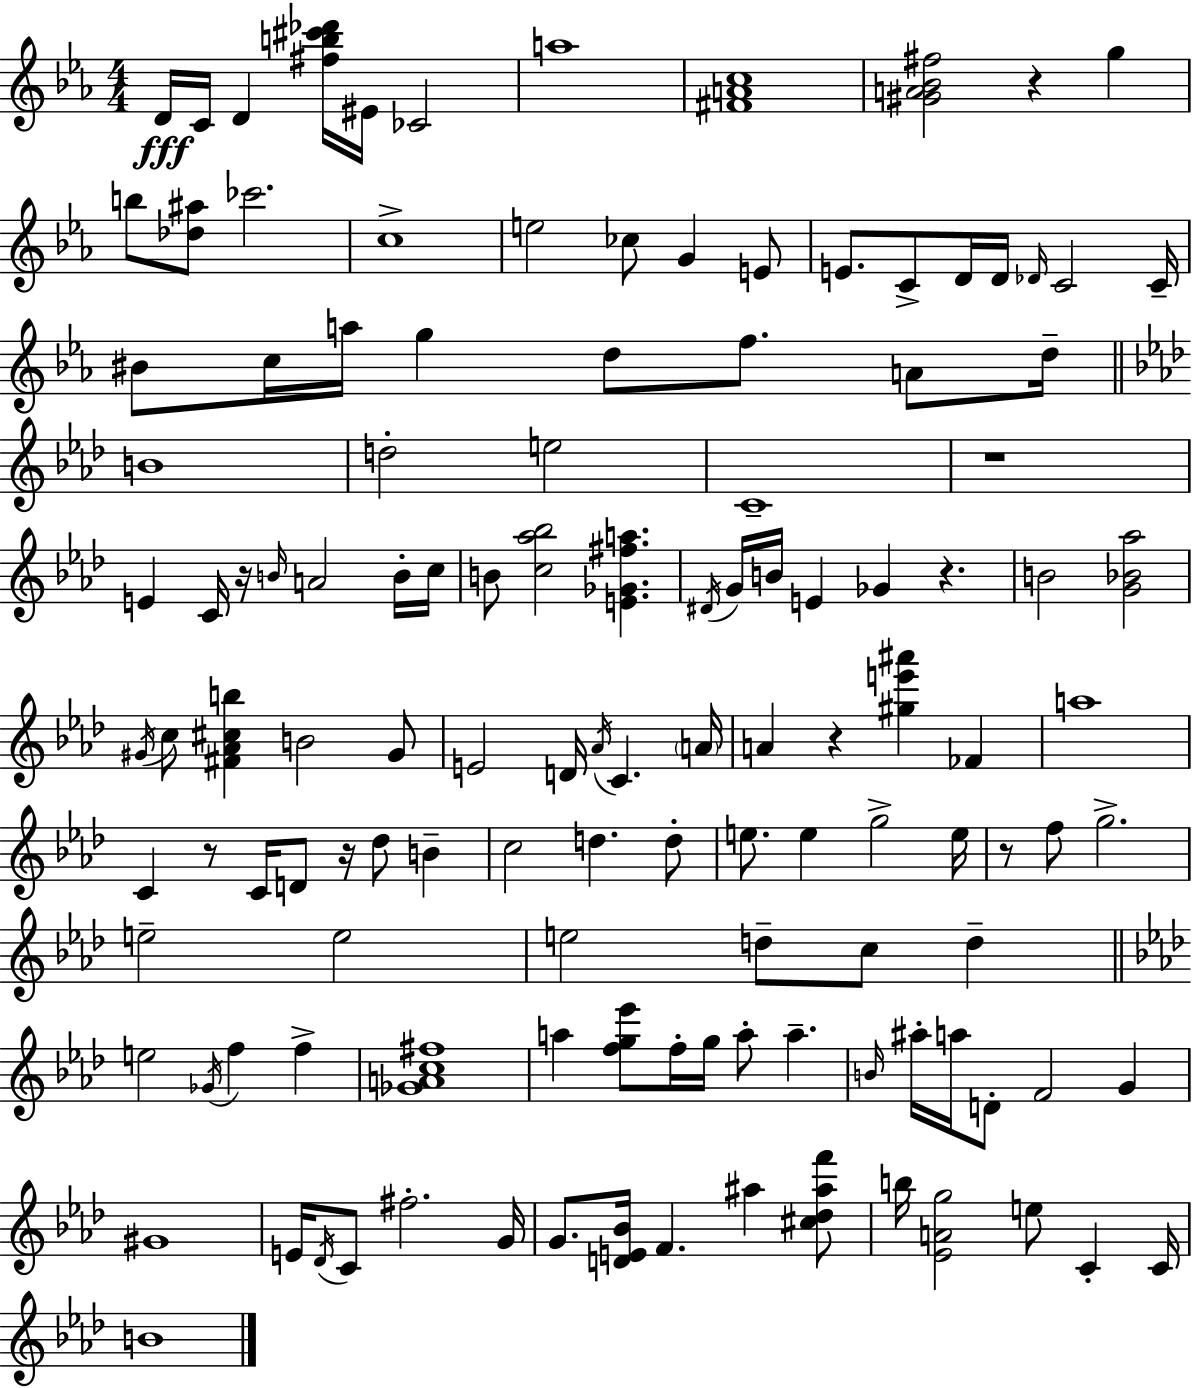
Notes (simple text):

D4/s C4/s D4/q [F#5,B5,C#6,Db6]/s E#4/s Cb4/h A5/w [F#4,A4,C5]/w [G#4,A4,Bb4,F#5]/h R/q G5/q B5/e [Db5,A#5]/e Cb6/h. C5/w E5/h Cb5/e G4/q E4/e E4/e. C4/e D4/s D4/s {Db4/s} C4/h C4/s B#4/e C5/s A5/s G5/q D5/e F5/e. A4/e D5/s B4/w D5/h E5/h C4/w R/w E4/q C4/s R/s {B4/s} A4/h B4/s C5/s B4/e [C5,Ab5,Bb5]/h [E4,Gb4,F#5,A5]/q. {D#4/s} G4/s B4/s E4/q Gb4/q R/q. B4/h [G4,Bb4,Ab5]/h {G#4/s} C5/e [F#4,Ab4,C#5,B5]/q B4/h G#4/e E4/h D4/s {Ab4/s} C4/q. A4/s A4/q R/q [G#5,E6,A#6]/q Fb4/q A5/w C4/q R/e C4/s D4/e R/s Db5/e B4/q C5/h D5/q. D5/e E5/e. E5/q G5/h E5/s R/e F5/e G5/h. E5/h E5/h E5/h D5/e C5/e D5/q E5/h {Gb4/s} F5/q F5/q [Gb4,A4,C5,F#5]/w A5/q [F5,G5,Eb6]/e F5/s G5/s A5/e A5/q. {B4/s} A#5/s A5/s D4/e F4/h G4/q G#4/w E4/s {Db4/s} C4/e F#5/h. G4/s G4/e. [D4,E4,Bb4]/s F4/q. A#5/q [C#5,Db5,A#5,F6]/e B5/s [Eb4,A4,G5]/h E5/e C4/q C4/s B4/w